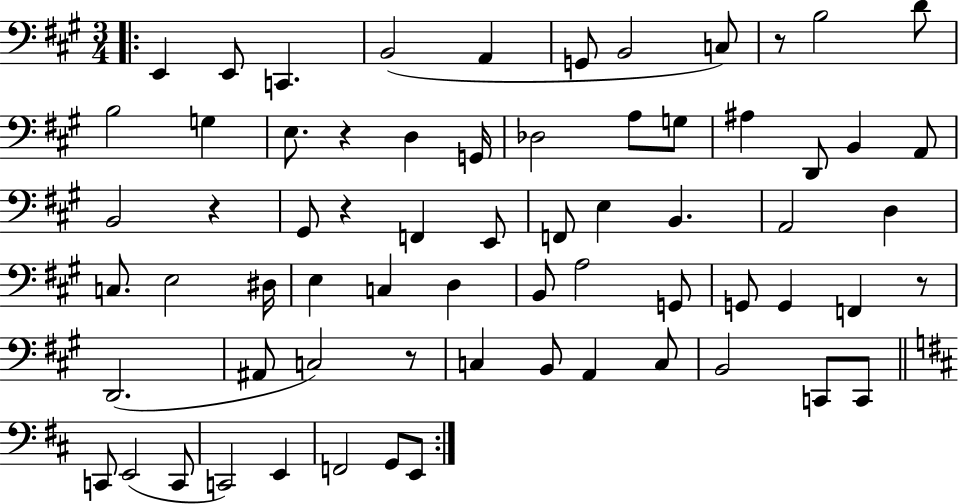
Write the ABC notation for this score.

X:1
T:
M:3/4
L:1/8
K:A clef=bass
|: E,,2 E,, =C,,3 | (B,,4 A,,2 | =G,, B,,4 =C,) | z B,4 D |
B,4 =G,2 | E,3/2 z2 D,2 =G,,/2 | _D,4 A, =G, | ^A,2 D,, B,,2 =A,, |
B,,4 z2 | G,, z2 =F,,2 E,, | =F,, E,2 B,,3 | A,,4 D,2 |
=C,3/2 E,4 ^D,/2 | E,2 =C,2 D,2 | B,, A,4 =G,, | =G,, =G,,2 =F,,2 z |
(D,,6 | ^A,, =C,4) z | =C,2 B,, A,,2 =C, | B,,4 =C,, =C,, ||
K:D clef=bass
=C,, (E,,4 =C,, | =C,,4) E,,2 | =F,,4 G,, E,, :|